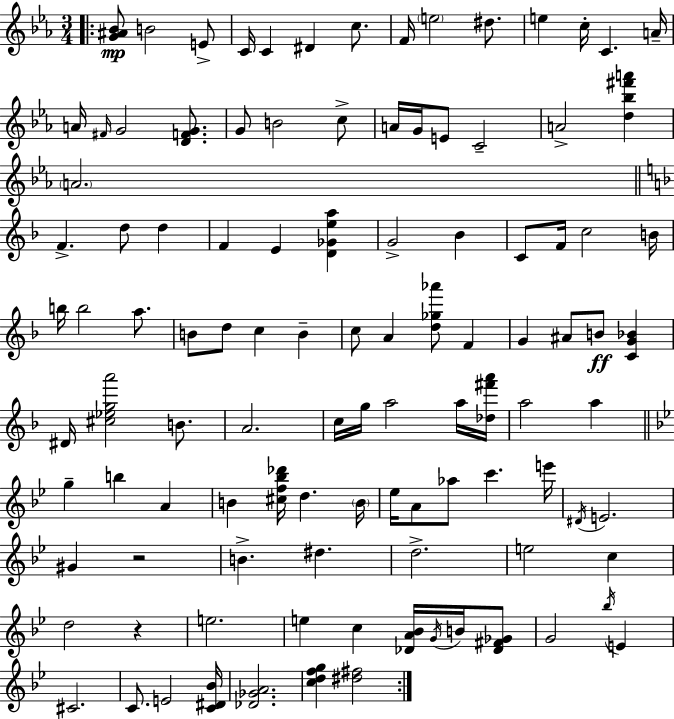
X:1
T:
M:3/4
L:1/8
K:Cm
|: !mp![G^AB] =B4 !accent!=E | C/2 C2 ^D2 c3/2 | F/2 =e4 ^d3/2 | =e2 .c/2 C3 !tenuto!=A/2 |
=A/2 {^F/2} G4 [D=FG]3/2 | G =B4 !accent!c | =A/2 G/2 =E !tenuto!C4 | !accent!=A4 [db^f'=a']2 |
=A6 ||
K:F
!accent!F3 d d2 | F2 E2 [D_Gea]2 | !accent!G4 B2 | C F/2 c4 =B/2 |
=b/2 =b4 a3/2 | =B d c2 !tenuto!=B2 | c A2 [d_g_a'] F2 | G2 ^A !ff!=B [CG_B]2 |
^D/2 [^c_ega']4 =B3/2 | A6 | c/2 g/2 a4 a/2 [_d^f'a']/2 | a4 a2 ||
K:Gm
!tenuto!g2 =b2 A2 | =B2 [^cf_b_d']/2 =d3 =B/2 | e/2 A _a c'3 =e'/2 | {/^D/2} =E6 |
^G2 z4 | !accent!=B3 ^d3 | !accent!d6 | =e4 c2 |
d4 z2 | =e6 | =e2 c2 [_DAB]/2 {/G/2} =B/2 [_D^F_G] | G4 {/b/2} =E2 |
^C6 | C3/2 =E4 [C^DB]/2 | [_D_GA]6 | [cdfg]2 [^d^f]4 :|